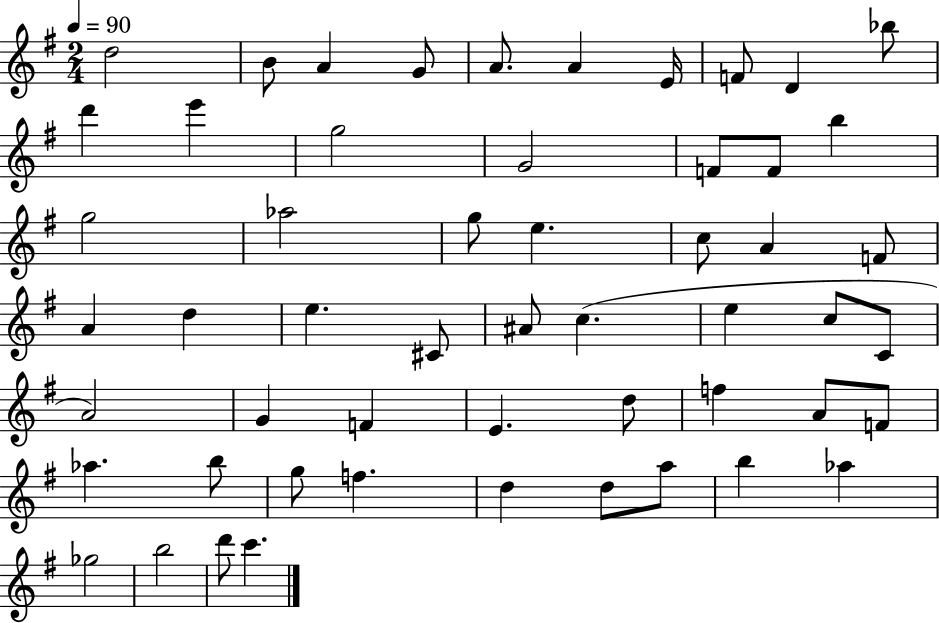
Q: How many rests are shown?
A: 0